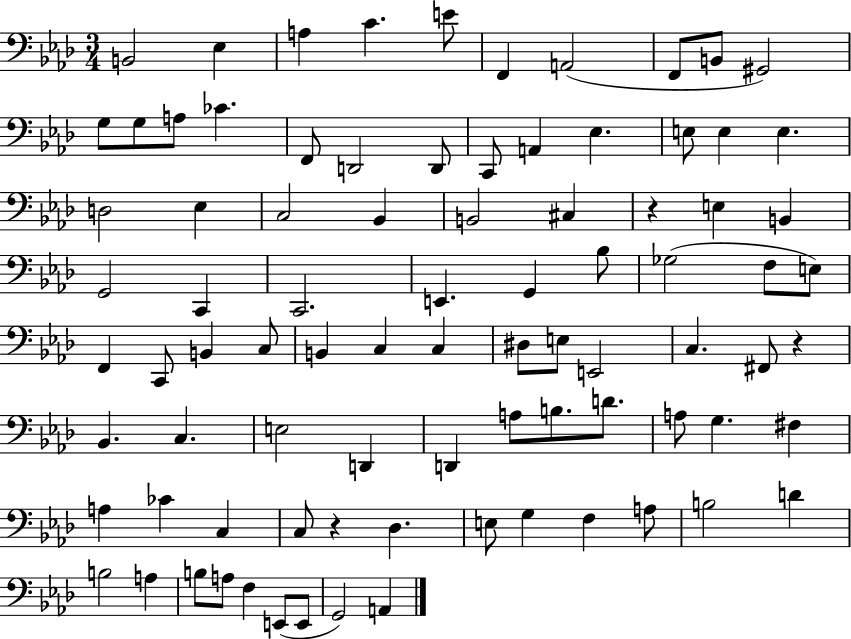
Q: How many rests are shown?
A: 3